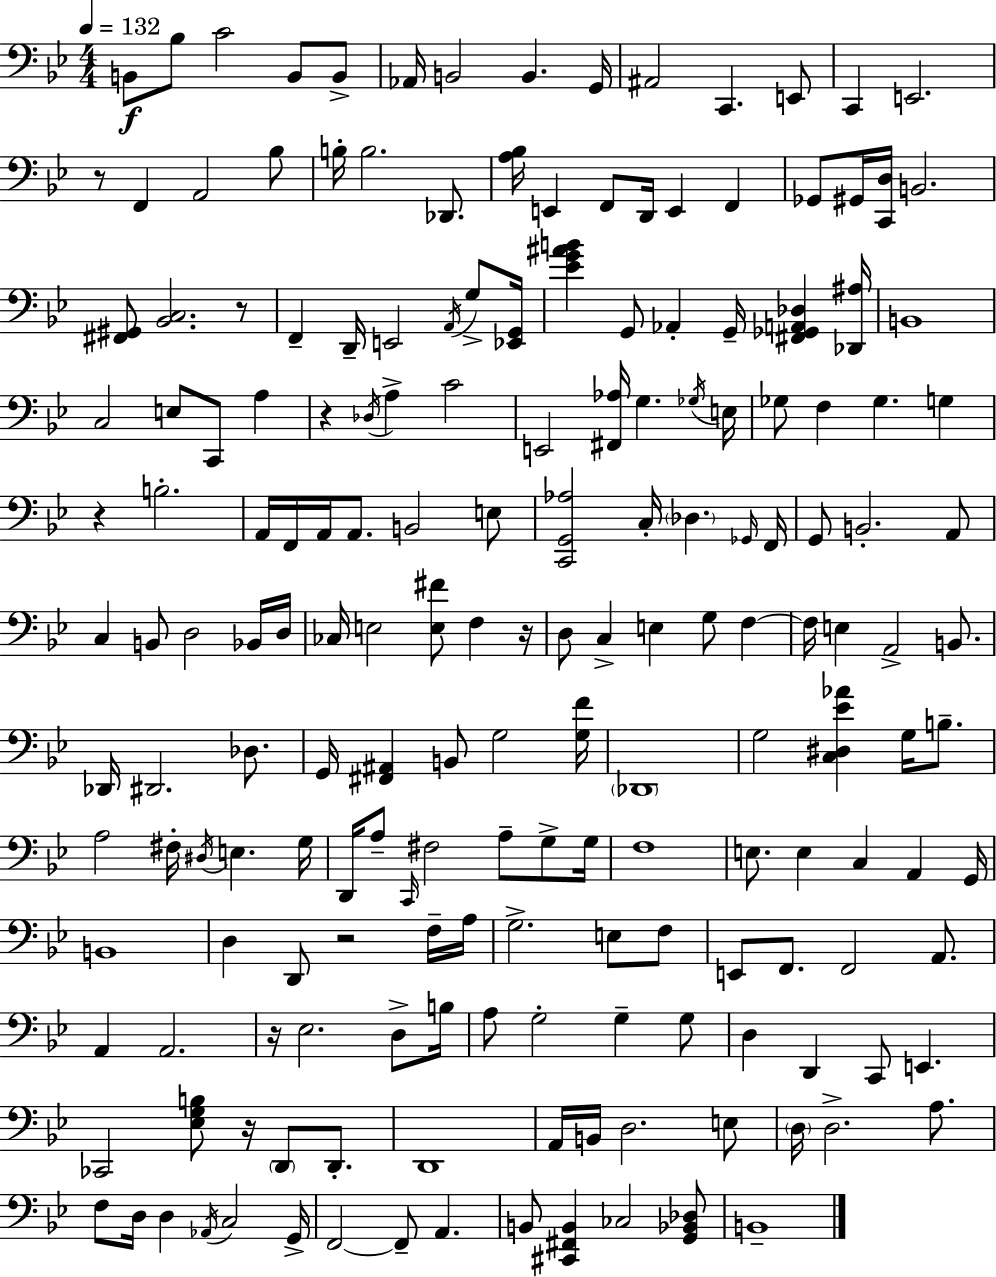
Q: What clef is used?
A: bass